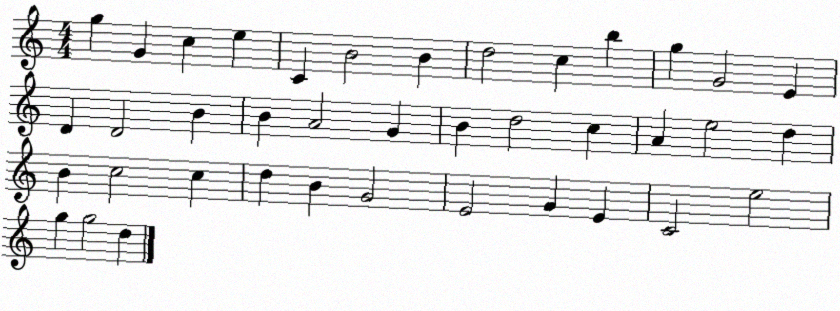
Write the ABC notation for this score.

X:1
T:
M:4/4
L:1/8
K:C
g2 G2 c2 e2 | C2 B4 B2 | d4 c2 b2 | g2 G4 E2 |
D2 D4 B2 | B2 A4 G2 | B2 d4 c2 | A2 e4 d2 |
B2 c4 c2 | d2 B2 G4 | E4 G2 E2 | C4 e4 |
g2 g4 d2 |]